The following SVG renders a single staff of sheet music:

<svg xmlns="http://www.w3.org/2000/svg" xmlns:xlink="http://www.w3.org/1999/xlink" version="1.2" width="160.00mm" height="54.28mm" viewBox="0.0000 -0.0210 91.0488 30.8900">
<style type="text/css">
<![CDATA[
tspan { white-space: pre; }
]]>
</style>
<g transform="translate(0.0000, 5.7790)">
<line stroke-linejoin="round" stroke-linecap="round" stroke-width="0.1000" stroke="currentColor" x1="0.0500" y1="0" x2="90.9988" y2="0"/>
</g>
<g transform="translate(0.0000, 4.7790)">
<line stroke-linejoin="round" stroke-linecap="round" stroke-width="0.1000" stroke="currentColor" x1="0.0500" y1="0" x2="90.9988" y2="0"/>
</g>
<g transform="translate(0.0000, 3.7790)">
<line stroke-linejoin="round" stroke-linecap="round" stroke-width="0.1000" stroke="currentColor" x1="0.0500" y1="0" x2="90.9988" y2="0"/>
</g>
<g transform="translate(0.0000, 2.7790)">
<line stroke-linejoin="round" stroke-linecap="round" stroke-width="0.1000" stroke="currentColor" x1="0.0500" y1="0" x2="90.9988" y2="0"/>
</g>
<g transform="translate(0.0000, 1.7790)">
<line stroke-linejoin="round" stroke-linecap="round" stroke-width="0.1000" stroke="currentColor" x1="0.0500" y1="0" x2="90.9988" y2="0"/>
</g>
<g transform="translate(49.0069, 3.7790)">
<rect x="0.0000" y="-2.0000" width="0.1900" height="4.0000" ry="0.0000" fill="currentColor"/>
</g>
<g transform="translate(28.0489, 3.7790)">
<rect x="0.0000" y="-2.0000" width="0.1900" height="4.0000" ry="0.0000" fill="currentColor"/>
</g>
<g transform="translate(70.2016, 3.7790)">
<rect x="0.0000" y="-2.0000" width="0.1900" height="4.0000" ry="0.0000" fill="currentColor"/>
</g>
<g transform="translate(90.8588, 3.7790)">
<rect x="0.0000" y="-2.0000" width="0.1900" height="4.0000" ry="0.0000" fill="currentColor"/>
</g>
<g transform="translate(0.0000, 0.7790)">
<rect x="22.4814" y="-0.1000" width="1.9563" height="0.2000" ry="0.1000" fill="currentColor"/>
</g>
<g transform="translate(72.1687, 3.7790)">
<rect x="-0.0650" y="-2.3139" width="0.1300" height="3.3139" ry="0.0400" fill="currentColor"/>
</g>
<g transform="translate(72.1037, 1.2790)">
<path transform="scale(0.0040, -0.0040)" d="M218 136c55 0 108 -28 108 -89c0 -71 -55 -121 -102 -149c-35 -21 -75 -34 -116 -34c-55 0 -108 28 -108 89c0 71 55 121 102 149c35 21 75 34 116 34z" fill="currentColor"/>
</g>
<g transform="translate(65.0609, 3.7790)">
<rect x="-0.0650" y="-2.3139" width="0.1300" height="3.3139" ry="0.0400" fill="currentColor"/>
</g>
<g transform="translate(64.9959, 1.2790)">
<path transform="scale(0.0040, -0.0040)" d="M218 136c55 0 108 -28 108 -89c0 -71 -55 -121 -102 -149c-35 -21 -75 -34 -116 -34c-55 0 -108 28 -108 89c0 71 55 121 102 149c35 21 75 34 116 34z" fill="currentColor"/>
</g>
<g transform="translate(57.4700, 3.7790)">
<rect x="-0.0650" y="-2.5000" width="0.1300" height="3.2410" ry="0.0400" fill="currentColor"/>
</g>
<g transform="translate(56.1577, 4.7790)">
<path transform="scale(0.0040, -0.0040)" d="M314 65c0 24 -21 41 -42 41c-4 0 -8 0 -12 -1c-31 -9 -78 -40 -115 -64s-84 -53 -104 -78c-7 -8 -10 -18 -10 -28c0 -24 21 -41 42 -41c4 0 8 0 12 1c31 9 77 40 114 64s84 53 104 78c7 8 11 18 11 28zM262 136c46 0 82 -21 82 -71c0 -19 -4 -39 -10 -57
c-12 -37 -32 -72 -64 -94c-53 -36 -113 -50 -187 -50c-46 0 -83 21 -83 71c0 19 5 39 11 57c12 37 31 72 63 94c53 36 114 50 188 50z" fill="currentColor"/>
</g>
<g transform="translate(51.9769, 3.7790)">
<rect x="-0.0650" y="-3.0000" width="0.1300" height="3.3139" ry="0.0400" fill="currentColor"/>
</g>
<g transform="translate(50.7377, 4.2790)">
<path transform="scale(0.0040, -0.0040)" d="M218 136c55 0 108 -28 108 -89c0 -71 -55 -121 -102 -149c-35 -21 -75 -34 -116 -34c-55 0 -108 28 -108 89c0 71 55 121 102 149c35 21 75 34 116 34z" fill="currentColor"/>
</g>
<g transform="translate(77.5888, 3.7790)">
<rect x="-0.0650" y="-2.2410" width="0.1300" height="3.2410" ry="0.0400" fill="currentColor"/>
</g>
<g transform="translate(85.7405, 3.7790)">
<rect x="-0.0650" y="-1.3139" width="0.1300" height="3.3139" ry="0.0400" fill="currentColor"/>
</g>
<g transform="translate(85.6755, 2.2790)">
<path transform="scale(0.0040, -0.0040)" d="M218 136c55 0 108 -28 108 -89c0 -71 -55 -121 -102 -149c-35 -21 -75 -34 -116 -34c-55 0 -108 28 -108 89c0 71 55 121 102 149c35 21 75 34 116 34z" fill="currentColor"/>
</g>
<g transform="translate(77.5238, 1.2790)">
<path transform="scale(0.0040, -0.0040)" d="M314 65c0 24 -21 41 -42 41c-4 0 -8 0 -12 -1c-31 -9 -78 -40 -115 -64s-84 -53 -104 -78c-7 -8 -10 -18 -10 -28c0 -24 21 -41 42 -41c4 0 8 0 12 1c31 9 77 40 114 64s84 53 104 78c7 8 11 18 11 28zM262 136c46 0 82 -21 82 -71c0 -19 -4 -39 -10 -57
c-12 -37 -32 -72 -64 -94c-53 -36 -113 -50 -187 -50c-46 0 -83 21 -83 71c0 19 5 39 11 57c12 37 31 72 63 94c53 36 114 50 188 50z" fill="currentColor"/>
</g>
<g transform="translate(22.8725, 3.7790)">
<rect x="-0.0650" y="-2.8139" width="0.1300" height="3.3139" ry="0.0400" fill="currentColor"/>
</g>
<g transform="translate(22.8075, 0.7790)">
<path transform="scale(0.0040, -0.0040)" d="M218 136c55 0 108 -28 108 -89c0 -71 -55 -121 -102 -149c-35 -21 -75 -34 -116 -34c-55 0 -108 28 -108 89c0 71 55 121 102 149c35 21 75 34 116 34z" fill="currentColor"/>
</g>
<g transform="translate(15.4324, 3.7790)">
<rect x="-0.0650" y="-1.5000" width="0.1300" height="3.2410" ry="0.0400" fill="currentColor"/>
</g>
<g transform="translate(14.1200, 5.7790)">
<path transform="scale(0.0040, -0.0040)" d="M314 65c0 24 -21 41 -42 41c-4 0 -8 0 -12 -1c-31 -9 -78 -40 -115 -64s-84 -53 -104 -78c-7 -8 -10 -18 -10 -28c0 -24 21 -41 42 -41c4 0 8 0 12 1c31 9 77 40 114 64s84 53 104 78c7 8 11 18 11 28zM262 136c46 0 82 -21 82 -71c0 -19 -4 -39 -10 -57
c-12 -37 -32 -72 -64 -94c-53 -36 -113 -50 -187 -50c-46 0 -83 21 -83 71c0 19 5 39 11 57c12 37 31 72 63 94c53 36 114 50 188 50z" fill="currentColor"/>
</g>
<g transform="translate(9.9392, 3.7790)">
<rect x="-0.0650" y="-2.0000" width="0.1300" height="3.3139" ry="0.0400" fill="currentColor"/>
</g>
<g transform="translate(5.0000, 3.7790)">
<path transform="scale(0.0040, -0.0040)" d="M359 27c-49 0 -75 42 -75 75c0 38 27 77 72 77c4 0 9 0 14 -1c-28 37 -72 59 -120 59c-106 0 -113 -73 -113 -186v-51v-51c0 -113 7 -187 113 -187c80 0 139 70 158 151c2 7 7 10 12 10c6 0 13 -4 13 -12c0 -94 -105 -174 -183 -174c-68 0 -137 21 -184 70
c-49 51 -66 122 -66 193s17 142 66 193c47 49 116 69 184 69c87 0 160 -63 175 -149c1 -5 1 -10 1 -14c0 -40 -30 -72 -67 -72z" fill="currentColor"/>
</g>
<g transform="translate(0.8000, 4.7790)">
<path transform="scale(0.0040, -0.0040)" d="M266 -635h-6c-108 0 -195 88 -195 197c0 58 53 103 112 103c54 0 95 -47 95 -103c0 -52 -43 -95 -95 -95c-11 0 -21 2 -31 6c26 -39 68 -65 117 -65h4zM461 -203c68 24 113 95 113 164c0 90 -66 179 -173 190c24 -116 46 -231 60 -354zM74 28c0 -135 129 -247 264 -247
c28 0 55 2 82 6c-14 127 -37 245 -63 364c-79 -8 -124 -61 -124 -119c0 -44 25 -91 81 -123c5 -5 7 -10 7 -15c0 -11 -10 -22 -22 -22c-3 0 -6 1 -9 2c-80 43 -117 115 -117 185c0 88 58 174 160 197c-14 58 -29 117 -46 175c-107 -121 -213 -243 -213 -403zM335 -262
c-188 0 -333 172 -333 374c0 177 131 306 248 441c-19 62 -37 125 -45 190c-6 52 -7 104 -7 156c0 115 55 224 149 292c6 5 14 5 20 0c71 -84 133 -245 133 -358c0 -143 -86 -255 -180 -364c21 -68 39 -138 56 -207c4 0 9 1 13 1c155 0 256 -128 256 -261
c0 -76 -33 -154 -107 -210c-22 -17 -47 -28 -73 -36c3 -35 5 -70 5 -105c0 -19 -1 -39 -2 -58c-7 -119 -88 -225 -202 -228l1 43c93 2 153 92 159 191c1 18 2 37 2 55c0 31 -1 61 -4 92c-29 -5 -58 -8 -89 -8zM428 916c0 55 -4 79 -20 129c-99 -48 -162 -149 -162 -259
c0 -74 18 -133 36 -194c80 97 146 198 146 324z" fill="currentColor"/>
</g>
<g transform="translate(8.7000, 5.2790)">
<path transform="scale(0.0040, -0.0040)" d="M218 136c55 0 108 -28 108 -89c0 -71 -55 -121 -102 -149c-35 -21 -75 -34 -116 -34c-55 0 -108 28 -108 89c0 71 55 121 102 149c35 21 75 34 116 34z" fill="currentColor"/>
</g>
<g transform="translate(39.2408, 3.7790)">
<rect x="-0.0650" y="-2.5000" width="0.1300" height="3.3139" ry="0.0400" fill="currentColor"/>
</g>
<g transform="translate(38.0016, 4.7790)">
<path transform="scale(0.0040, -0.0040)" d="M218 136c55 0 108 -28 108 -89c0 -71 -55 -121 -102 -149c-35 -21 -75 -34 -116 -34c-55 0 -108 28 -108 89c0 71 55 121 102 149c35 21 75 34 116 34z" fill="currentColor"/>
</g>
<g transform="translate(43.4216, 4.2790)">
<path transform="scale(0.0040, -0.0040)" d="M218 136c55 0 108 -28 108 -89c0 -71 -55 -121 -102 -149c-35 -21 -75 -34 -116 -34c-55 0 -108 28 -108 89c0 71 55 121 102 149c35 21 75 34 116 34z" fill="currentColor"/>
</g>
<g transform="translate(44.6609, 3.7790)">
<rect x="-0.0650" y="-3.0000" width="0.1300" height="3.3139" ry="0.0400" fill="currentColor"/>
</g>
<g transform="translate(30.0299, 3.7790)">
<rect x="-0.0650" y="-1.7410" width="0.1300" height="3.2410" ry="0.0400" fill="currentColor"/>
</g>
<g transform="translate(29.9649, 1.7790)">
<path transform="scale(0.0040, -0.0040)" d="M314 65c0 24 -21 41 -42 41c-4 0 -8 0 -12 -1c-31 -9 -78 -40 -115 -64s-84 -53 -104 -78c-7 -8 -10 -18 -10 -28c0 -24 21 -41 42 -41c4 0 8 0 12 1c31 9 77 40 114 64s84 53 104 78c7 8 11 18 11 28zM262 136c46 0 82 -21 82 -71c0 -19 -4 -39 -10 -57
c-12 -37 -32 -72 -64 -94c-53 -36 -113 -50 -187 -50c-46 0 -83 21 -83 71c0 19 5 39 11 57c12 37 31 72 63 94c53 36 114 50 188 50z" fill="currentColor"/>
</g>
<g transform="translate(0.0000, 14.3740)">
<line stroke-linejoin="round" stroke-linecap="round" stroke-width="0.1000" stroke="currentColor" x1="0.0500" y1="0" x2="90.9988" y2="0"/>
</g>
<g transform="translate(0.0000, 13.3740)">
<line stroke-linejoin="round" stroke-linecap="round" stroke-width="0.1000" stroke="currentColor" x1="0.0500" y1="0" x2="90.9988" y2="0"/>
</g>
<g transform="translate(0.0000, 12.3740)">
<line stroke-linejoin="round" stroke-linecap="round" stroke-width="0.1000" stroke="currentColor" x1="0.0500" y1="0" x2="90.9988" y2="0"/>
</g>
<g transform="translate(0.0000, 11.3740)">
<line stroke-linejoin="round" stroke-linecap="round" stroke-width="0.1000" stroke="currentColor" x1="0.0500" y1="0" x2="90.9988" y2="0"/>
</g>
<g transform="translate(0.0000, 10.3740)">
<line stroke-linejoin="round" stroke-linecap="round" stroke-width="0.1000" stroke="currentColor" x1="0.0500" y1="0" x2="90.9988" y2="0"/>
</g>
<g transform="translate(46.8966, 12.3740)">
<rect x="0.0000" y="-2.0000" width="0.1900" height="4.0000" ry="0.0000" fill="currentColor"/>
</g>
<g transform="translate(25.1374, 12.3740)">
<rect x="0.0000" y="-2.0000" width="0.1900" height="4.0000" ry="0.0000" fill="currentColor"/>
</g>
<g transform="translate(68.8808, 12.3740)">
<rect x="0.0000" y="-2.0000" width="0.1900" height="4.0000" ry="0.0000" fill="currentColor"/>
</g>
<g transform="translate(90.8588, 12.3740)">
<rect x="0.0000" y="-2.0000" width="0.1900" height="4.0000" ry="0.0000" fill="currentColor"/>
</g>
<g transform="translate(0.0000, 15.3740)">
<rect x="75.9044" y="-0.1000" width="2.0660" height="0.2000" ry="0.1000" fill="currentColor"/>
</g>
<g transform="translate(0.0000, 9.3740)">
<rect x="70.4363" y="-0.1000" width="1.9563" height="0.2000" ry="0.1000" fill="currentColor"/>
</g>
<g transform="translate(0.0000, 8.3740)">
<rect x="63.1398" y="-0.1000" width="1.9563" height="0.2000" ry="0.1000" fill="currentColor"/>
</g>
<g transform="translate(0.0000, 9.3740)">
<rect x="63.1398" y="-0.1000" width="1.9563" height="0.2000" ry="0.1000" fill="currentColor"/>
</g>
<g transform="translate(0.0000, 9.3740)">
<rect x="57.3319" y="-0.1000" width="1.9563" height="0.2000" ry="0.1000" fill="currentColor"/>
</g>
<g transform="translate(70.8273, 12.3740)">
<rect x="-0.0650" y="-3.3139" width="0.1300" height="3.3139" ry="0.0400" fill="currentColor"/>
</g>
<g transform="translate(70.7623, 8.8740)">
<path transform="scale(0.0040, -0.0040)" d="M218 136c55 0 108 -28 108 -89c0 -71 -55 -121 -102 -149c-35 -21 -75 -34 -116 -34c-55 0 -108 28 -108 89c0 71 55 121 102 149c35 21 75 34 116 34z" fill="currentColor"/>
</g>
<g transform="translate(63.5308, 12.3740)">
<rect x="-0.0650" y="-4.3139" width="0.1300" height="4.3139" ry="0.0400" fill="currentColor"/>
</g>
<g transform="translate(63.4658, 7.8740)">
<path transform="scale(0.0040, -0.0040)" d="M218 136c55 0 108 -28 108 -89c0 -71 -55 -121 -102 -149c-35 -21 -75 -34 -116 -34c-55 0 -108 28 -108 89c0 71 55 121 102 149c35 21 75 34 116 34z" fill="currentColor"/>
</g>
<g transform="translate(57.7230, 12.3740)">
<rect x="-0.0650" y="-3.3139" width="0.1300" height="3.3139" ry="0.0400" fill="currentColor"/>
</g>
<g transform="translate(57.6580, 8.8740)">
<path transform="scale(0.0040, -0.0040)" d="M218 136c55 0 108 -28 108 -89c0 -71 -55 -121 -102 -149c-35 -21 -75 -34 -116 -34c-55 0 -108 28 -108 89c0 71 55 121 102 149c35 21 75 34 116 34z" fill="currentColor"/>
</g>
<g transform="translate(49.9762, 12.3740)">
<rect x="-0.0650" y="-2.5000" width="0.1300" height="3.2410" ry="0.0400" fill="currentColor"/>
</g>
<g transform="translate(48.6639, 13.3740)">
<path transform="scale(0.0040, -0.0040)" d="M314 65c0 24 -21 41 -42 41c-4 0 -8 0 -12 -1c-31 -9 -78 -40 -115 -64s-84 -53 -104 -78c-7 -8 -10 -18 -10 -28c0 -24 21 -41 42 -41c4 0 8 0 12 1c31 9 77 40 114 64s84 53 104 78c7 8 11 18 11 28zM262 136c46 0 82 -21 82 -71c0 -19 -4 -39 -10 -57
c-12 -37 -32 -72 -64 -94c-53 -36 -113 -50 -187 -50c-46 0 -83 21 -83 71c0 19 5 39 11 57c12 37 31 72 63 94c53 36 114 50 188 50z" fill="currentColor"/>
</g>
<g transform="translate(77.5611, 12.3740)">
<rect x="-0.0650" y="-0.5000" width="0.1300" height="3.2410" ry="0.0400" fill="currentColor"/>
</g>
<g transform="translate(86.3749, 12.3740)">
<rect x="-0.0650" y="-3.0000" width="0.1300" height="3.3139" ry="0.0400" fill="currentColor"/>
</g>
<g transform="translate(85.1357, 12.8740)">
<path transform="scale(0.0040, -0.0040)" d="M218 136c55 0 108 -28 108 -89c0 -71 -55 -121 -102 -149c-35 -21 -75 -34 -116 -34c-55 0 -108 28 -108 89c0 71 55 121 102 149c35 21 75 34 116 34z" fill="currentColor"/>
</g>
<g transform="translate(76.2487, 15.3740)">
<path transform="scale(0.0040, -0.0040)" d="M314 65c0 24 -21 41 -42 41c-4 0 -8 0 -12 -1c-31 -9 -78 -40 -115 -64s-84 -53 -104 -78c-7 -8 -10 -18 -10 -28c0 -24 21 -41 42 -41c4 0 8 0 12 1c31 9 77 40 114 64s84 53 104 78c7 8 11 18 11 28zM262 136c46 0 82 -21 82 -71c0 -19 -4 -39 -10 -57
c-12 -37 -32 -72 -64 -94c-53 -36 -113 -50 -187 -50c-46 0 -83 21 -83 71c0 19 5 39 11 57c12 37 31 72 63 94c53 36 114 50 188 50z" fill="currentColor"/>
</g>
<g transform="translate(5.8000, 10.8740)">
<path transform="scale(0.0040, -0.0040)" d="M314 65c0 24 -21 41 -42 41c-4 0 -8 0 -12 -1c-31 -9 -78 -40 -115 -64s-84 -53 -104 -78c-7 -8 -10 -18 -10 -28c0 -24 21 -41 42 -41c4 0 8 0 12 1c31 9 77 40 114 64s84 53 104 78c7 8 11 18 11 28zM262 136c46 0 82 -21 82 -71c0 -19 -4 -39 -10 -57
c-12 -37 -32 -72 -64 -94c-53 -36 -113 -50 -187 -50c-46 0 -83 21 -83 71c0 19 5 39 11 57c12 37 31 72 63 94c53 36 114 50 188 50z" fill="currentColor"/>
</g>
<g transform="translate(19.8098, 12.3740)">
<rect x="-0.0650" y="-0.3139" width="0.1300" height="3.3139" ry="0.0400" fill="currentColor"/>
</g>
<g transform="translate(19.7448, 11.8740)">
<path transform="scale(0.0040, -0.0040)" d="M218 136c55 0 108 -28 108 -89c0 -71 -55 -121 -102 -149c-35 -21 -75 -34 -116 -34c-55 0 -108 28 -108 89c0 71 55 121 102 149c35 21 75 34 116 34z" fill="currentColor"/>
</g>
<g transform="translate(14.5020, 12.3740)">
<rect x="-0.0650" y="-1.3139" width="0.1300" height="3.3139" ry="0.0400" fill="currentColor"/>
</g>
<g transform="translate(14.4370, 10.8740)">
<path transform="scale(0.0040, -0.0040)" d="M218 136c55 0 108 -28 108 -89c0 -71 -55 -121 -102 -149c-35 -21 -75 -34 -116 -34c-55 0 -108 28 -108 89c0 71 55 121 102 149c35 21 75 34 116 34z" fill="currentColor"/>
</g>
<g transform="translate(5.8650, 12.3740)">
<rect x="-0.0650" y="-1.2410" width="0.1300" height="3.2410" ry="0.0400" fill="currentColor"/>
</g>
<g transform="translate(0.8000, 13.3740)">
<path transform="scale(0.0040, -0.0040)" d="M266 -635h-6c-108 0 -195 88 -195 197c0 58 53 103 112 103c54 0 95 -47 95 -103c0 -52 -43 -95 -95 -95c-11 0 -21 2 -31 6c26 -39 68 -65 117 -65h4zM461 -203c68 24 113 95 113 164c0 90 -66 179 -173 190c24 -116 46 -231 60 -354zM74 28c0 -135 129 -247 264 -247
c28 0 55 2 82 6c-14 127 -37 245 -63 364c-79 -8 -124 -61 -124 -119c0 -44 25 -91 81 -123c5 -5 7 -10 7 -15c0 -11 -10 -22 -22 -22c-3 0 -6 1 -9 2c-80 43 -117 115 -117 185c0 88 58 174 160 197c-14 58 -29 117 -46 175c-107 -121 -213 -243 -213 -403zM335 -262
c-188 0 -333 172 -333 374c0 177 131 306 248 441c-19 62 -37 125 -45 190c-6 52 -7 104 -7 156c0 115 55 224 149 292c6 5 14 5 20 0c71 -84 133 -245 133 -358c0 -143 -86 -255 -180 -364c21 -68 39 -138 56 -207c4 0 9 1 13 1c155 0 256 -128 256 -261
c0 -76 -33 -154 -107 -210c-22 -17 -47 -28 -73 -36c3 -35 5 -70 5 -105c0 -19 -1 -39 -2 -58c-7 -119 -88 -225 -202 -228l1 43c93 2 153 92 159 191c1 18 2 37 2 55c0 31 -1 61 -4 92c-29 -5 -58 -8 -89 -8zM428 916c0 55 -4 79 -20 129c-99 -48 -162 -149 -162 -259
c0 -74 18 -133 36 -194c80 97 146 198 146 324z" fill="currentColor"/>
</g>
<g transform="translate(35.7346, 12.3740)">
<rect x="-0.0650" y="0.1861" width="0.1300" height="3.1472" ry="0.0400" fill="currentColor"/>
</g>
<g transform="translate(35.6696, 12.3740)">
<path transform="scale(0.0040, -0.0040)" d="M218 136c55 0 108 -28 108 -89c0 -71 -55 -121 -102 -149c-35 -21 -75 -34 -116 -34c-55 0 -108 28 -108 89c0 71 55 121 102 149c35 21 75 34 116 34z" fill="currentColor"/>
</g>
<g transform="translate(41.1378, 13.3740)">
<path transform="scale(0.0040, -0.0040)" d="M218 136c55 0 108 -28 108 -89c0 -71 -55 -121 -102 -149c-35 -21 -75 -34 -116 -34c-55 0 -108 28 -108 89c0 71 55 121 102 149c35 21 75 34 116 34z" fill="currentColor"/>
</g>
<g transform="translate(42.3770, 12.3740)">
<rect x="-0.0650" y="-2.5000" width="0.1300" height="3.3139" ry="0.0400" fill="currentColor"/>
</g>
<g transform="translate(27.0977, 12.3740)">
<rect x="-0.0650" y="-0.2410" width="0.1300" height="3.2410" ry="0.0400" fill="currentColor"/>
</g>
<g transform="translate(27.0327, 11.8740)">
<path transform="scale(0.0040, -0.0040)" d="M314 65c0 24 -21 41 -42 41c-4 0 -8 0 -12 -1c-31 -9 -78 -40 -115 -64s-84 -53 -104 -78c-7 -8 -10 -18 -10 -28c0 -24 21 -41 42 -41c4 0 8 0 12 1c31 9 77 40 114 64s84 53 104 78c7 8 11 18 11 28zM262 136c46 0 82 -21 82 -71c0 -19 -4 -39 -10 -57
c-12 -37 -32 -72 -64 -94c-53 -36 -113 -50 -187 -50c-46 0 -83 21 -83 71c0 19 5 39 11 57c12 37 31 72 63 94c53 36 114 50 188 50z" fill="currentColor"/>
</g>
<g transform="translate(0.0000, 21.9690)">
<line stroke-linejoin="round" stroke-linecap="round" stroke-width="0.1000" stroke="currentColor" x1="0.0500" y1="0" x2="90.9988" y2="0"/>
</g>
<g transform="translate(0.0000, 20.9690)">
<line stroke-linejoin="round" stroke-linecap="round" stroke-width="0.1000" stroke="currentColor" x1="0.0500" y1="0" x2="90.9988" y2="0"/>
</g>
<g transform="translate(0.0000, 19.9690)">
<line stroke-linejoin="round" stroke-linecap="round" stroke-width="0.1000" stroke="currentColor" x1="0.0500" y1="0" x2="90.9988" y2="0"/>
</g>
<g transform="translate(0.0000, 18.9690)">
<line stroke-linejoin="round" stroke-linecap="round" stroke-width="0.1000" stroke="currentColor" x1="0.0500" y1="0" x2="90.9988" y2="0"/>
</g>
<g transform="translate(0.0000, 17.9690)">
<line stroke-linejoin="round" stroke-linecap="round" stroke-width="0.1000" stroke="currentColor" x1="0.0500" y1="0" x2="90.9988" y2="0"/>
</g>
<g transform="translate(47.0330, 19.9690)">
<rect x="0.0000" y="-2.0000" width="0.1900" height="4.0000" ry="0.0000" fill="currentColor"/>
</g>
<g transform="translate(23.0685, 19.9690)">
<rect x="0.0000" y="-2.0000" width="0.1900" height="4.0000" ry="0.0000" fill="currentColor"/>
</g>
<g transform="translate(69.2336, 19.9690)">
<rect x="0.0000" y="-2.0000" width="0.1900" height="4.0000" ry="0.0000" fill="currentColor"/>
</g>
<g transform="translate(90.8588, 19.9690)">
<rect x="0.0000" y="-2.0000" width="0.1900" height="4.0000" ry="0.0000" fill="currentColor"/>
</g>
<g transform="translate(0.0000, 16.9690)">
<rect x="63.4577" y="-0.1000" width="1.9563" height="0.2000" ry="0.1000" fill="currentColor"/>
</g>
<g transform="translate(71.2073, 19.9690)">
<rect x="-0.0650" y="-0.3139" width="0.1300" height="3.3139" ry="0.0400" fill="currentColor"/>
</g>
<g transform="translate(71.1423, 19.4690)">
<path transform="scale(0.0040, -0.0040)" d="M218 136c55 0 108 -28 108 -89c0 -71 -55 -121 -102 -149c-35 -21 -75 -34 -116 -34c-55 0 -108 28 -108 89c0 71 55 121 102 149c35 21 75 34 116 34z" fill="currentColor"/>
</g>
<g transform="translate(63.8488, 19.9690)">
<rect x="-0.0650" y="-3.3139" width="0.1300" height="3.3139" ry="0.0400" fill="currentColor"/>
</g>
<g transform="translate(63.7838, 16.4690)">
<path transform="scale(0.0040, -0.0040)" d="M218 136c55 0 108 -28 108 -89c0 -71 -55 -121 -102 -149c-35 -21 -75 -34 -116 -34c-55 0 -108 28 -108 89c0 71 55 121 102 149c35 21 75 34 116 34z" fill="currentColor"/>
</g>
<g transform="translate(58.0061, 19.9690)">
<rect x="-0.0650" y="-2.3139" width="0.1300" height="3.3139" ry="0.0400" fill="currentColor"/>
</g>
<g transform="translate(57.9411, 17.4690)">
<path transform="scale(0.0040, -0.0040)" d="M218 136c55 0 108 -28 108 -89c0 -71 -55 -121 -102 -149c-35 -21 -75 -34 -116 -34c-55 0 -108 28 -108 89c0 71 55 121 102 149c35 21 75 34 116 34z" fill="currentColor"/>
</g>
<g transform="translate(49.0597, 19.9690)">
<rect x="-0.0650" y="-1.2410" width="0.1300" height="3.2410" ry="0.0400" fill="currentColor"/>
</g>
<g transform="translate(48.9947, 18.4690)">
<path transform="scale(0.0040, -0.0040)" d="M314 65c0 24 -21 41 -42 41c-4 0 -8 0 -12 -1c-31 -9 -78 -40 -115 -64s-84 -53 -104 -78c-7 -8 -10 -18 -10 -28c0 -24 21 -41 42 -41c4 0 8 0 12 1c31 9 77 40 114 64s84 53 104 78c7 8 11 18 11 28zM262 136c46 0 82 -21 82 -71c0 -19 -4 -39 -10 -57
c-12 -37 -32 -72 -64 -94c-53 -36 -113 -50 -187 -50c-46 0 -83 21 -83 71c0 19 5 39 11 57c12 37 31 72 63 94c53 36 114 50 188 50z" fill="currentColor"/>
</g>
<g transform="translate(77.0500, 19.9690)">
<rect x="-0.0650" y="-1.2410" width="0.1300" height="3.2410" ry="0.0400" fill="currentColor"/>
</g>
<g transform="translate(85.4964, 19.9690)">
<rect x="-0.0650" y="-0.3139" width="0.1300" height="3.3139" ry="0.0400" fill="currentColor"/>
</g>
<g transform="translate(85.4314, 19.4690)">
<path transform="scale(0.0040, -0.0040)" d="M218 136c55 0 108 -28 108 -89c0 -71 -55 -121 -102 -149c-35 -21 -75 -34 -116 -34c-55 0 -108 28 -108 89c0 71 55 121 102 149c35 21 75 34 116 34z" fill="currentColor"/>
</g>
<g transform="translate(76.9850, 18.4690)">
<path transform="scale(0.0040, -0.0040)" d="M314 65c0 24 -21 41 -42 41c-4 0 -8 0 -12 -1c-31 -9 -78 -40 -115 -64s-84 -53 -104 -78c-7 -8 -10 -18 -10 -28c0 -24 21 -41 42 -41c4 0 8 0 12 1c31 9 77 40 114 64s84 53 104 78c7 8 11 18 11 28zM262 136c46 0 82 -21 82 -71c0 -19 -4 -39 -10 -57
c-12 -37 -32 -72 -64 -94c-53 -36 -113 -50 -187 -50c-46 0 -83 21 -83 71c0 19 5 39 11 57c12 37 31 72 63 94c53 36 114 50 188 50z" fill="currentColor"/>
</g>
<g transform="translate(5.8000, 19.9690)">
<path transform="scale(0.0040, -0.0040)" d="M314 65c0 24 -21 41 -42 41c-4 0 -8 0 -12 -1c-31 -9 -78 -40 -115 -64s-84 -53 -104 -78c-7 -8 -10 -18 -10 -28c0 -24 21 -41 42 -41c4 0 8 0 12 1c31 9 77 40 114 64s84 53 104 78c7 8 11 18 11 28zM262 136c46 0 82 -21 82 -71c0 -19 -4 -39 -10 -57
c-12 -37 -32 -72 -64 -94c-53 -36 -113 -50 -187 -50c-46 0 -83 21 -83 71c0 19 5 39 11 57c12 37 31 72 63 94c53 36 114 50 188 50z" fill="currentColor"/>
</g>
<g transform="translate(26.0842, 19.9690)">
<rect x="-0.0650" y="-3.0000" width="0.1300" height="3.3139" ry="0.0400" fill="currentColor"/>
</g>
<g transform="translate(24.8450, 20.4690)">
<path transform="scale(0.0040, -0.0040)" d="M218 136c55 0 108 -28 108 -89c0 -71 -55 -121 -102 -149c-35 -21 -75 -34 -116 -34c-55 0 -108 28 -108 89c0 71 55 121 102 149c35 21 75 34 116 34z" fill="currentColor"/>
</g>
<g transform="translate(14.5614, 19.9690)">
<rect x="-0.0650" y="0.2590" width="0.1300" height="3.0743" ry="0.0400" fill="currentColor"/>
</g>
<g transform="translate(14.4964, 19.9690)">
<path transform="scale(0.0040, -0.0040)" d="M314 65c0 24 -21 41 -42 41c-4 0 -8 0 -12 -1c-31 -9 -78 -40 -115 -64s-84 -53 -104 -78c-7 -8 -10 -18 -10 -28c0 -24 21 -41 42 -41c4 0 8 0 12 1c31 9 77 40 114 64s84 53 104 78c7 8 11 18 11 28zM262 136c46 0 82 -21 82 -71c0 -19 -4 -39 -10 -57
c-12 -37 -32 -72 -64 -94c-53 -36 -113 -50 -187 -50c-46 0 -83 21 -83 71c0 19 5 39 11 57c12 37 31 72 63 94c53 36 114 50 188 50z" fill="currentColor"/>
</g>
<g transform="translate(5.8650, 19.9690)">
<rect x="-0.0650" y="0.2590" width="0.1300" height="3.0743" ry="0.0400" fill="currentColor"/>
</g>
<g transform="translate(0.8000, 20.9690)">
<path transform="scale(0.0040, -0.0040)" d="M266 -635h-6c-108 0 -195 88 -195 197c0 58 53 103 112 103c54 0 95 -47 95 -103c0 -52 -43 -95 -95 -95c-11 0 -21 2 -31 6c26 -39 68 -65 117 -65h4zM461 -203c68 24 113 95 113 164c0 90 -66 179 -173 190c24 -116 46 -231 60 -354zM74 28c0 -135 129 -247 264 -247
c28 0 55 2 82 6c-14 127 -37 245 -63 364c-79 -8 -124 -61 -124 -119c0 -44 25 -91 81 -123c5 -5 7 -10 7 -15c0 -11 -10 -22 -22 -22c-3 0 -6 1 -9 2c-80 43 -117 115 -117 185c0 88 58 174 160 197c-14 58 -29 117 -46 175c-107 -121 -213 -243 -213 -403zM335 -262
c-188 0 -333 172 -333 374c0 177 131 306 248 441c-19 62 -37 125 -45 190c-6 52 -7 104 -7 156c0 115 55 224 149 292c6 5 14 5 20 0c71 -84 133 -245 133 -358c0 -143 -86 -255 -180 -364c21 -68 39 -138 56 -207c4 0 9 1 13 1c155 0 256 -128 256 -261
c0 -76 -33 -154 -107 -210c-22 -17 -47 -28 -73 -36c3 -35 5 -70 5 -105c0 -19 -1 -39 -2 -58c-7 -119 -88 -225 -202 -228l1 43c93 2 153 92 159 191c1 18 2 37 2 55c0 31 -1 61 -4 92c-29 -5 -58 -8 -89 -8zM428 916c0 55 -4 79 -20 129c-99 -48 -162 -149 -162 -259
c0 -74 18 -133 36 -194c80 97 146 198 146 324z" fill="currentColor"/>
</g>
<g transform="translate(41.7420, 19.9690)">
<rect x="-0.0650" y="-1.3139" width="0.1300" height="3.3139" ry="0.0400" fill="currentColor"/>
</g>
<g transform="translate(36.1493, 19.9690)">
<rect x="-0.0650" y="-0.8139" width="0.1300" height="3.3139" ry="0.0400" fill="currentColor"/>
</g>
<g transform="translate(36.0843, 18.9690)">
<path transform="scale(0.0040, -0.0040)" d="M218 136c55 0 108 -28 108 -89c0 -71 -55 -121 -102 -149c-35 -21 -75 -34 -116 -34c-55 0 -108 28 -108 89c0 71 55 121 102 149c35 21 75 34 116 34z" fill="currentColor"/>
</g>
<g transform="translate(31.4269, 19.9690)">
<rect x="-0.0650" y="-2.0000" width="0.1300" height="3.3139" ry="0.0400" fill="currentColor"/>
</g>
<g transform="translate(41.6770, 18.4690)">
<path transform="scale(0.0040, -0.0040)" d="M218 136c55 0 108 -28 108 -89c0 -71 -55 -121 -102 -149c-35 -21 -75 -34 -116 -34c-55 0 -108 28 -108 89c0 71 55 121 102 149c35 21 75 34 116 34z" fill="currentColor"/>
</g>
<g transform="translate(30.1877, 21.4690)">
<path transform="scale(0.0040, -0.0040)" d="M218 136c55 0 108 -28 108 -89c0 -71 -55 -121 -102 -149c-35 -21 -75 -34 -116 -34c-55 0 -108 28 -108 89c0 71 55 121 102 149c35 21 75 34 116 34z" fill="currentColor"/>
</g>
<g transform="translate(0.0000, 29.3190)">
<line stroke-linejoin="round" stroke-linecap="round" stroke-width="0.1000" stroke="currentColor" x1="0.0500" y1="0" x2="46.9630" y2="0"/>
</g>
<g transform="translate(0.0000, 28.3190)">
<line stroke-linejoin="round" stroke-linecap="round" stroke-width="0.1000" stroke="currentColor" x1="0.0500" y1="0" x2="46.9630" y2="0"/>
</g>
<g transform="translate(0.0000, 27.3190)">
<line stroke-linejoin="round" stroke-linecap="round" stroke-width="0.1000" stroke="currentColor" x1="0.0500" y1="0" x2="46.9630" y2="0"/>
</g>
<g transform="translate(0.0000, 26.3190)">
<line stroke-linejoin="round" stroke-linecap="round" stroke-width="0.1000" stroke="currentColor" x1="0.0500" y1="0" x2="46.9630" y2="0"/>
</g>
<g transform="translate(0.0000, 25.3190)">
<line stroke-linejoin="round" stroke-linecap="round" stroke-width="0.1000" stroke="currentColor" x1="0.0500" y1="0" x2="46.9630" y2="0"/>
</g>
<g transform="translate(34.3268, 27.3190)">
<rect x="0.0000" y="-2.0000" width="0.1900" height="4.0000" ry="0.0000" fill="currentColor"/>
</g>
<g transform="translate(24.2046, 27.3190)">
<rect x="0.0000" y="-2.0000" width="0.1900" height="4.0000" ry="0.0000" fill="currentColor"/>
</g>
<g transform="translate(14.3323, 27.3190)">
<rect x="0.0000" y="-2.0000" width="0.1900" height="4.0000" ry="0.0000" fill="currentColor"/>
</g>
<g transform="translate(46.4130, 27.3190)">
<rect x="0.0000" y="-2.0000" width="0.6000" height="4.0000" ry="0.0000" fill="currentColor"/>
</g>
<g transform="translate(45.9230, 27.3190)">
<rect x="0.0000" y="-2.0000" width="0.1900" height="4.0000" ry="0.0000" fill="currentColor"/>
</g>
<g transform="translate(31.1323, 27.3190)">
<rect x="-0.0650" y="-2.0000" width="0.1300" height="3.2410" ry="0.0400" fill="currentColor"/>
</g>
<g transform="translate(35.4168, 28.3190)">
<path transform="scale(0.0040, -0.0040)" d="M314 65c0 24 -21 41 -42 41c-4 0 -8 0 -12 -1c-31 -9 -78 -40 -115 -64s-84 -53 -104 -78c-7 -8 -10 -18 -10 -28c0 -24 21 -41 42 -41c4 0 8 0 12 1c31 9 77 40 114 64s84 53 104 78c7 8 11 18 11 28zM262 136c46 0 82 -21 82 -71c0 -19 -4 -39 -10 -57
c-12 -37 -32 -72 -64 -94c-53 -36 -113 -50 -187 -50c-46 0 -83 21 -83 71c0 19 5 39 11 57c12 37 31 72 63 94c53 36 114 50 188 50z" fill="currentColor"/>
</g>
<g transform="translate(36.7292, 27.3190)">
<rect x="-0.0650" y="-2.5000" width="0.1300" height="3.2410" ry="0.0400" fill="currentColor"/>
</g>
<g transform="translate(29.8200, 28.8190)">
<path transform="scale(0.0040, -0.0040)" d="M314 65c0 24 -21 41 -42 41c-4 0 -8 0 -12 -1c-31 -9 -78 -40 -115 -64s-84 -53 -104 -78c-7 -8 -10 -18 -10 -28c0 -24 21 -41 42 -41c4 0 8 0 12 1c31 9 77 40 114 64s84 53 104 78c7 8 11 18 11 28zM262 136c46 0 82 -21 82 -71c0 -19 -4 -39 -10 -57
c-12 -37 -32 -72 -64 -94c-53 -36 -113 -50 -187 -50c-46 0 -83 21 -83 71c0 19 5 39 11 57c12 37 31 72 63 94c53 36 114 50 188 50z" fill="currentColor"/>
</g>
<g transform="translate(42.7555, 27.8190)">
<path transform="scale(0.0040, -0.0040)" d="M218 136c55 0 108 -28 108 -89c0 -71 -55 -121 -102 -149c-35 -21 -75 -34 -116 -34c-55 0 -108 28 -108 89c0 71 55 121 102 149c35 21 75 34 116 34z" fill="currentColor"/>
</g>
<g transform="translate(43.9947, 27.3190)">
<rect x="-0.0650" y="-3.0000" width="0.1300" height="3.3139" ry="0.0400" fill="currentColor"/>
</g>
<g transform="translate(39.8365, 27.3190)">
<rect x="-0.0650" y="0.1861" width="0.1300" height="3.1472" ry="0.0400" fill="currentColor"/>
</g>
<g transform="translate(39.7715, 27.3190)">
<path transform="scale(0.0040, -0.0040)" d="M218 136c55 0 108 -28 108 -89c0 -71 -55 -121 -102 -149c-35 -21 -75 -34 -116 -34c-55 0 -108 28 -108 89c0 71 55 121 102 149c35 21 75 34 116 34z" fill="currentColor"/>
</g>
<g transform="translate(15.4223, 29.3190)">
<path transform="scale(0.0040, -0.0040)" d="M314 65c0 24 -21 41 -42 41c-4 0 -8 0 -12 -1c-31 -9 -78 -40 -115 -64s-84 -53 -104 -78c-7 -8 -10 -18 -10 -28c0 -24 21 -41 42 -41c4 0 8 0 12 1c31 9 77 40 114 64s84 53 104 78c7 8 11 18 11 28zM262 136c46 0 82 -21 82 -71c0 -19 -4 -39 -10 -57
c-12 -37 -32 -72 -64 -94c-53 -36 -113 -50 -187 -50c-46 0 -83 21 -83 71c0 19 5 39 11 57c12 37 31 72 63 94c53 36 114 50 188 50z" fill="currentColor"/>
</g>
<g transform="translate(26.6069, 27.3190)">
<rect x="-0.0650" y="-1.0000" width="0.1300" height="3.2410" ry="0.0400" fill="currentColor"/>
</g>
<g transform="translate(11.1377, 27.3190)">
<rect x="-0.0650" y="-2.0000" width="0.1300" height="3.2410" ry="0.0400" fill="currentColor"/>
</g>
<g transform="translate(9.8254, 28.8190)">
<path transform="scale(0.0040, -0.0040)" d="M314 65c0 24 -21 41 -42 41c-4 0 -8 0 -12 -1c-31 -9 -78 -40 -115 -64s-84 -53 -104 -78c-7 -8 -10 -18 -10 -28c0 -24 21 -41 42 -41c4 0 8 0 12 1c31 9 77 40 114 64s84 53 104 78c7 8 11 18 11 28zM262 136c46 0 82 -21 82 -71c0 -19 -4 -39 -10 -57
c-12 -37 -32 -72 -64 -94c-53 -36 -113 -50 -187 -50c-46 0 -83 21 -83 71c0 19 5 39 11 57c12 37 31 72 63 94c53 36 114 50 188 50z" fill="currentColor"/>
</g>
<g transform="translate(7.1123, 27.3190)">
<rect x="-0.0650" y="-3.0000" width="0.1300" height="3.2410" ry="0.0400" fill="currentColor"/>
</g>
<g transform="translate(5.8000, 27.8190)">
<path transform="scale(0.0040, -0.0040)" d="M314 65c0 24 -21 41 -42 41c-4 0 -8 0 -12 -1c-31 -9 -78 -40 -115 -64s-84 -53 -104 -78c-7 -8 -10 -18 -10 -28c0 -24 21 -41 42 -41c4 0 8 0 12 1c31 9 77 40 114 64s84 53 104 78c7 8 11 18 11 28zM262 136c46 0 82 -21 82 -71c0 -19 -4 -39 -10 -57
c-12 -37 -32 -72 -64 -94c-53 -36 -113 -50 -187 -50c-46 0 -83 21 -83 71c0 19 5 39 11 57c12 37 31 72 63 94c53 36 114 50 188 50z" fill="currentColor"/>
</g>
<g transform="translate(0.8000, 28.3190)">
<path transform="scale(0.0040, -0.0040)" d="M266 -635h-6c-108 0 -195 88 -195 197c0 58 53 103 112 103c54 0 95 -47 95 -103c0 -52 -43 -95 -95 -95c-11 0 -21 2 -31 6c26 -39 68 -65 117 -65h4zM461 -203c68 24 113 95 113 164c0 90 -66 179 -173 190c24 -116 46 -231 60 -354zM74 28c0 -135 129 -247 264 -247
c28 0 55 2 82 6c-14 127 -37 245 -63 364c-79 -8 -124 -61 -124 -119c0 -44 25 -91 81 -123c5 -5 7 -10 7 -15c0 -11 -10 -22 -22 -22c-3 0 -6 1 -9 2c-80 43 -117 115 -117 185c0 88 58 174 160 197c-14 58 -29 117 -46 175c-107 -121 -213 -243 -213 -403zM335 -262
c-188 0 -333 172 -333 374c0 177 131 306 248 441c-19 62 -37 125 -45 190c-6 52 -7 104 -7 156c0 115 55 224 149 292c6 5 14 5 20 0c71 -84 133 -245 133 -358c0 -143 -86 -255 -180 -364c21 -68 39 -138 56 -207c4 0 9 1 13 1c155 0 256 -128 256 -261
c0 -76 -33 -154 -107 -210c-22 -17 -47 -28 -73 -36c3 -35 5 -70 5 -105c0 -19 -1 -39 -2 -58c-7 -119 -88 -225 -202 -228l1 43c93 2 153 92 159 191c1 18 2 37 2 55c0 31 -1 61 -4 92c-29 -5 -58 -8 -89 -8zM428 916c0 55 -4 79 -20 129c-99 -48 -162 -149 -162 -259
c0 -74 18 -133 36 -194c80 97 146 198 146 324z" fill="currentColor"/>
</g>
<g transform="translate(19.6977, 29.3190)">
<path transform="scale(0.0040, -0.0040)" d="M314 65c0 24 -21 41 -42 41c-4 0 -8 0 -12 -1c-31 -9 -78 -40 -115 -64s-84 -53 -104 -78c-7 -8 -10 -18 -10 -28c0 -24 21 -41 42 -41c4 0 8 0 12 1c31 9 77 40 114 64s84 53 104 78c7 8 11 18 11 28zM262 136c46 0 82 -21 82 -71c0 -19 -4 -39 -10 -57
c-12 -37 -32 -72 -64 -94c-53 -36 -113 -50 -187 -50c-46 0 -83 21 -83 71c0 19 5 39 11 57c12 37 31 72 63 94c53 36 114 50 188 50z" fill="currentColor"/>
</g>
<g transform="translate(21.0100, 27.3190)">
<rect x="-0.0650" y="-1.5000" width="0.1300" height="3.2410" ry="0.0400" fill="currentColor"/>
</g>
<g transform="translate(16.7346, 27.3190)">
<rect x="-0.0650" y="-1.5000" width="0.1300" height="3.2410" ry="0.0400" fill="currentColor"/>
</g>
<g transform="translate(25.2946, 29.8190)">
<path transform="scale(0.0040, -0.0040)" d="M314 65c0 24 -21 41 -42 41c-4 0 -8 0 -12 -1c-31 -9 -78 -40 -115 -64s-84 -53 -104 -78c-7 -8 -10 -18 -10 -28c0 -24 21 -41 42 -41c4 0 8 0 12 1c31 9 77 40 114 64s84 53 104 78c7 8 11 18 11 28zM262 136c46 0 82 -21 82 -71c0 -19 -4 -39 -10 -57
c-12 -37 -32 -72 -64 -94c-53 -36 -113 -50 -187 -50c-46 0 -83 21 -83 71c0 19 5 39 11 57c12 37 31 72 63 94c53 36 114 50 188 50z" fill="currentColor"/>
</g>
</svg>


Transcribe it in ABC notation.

X:1
T:
M:C
L:1/8
K:C
F2 E4 a2 | f4 G2 A2 | A2 G4 g2 | g2 g4 e2 |
e4 e2 c2 | c4 B2 G2 | G4 b2 d'2 | b2 C4 A2 |
B4 B4 | A2 F2 d2 e2 | e4 g2 b2 | c2 e4 c2 |
A4 F4 | E4 E4 | D4 F4 | G4 B2 A2 |]